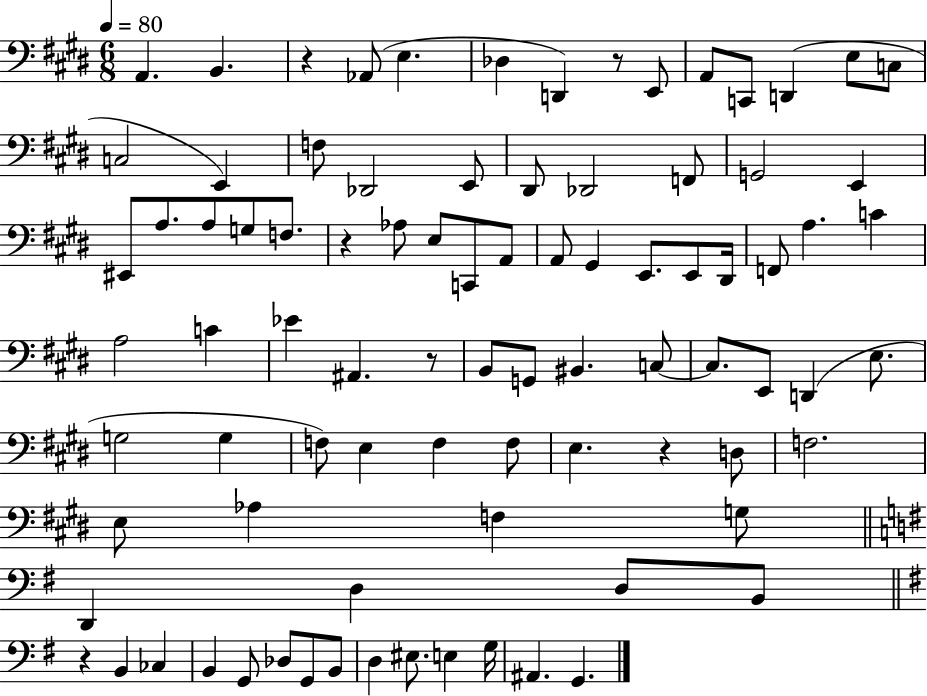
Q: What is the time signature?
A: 6/8